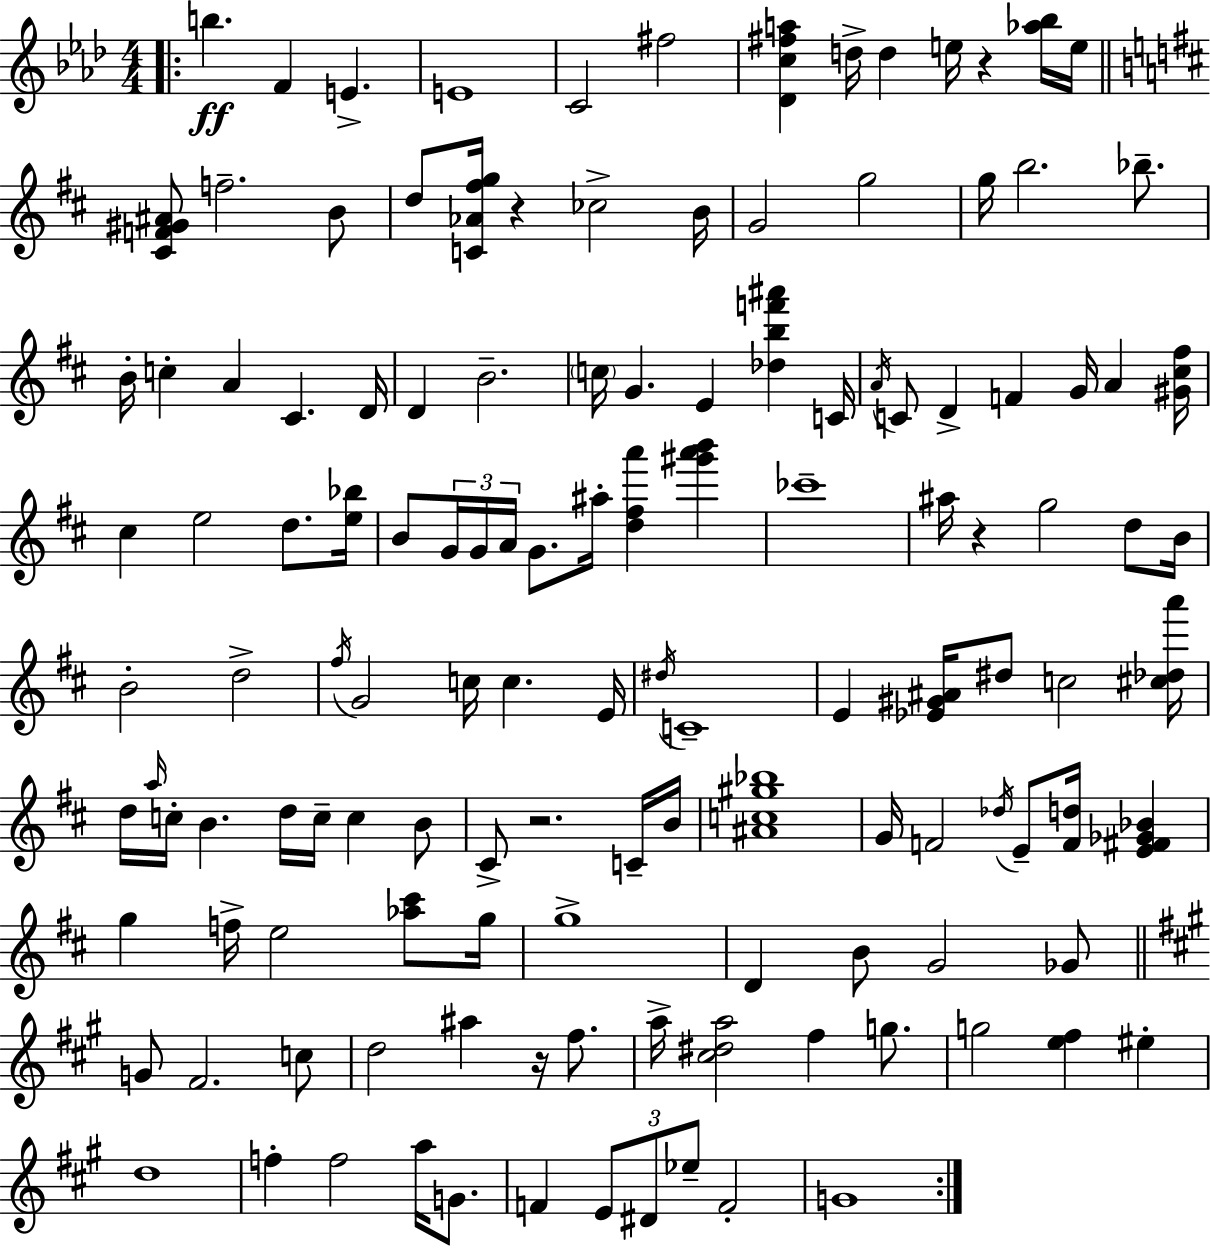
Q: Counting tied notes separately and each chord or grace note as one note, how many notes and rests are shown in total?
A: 131